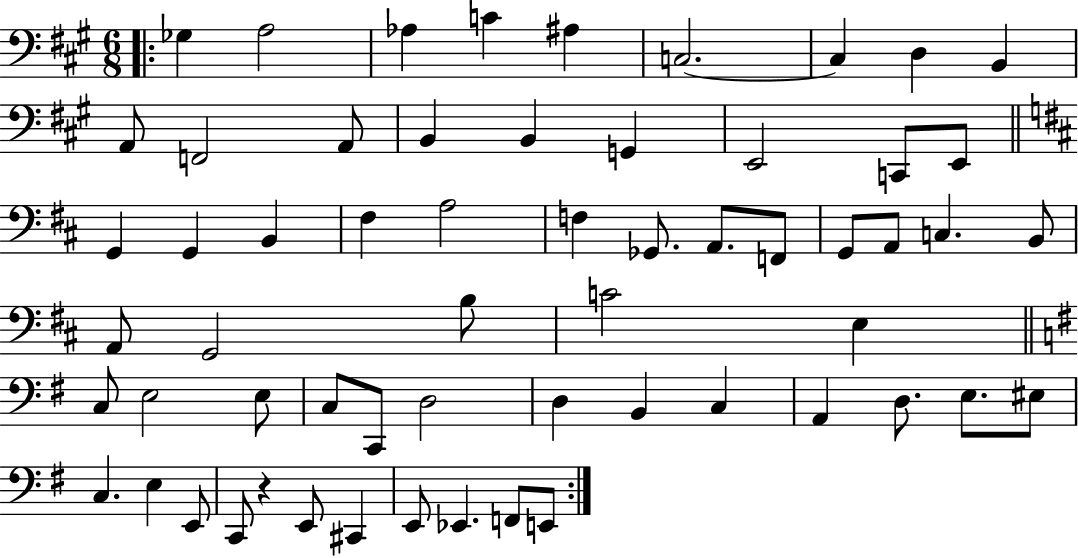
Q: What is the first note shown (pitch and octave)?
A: Gb3